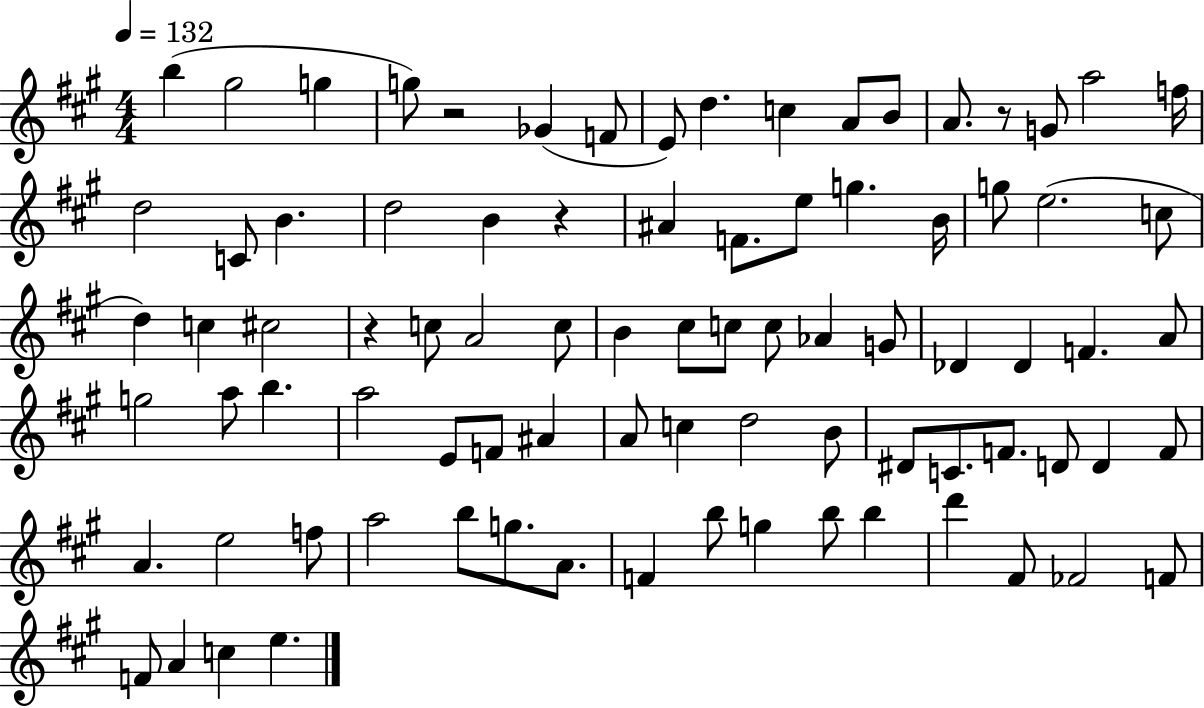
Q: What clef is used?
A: treble